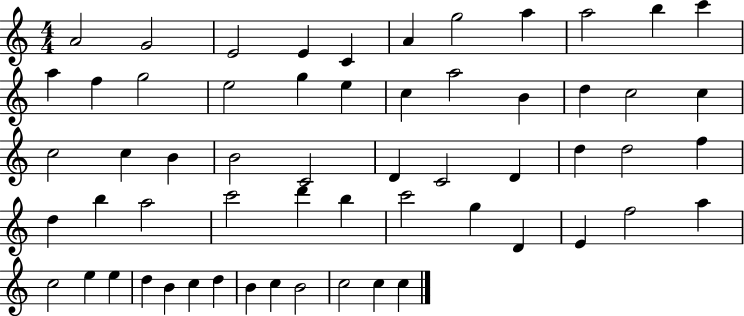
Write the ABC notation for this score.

X:1
T:
M:4/4
L:1/8
K:C
A4 G4 | E4 E2 C2 | A2 g4 a2 | a4 b2 c'2 |
a2 f2 g4 | e4 g2 e2 | c2 a4 B2 | d2 c4 c2 |
c4 c2 B2 | B4 C4 | D2 C4 D2 | d2 d4 f2 |
d2 b2 a4 | c'4 d'2 b2 | c'4 g2 D2 | E2 f4 a2 |
c4 e2 e2 | d2 B2 c2 d2 | B2 c2 B4 | c4 c2 c2 |]